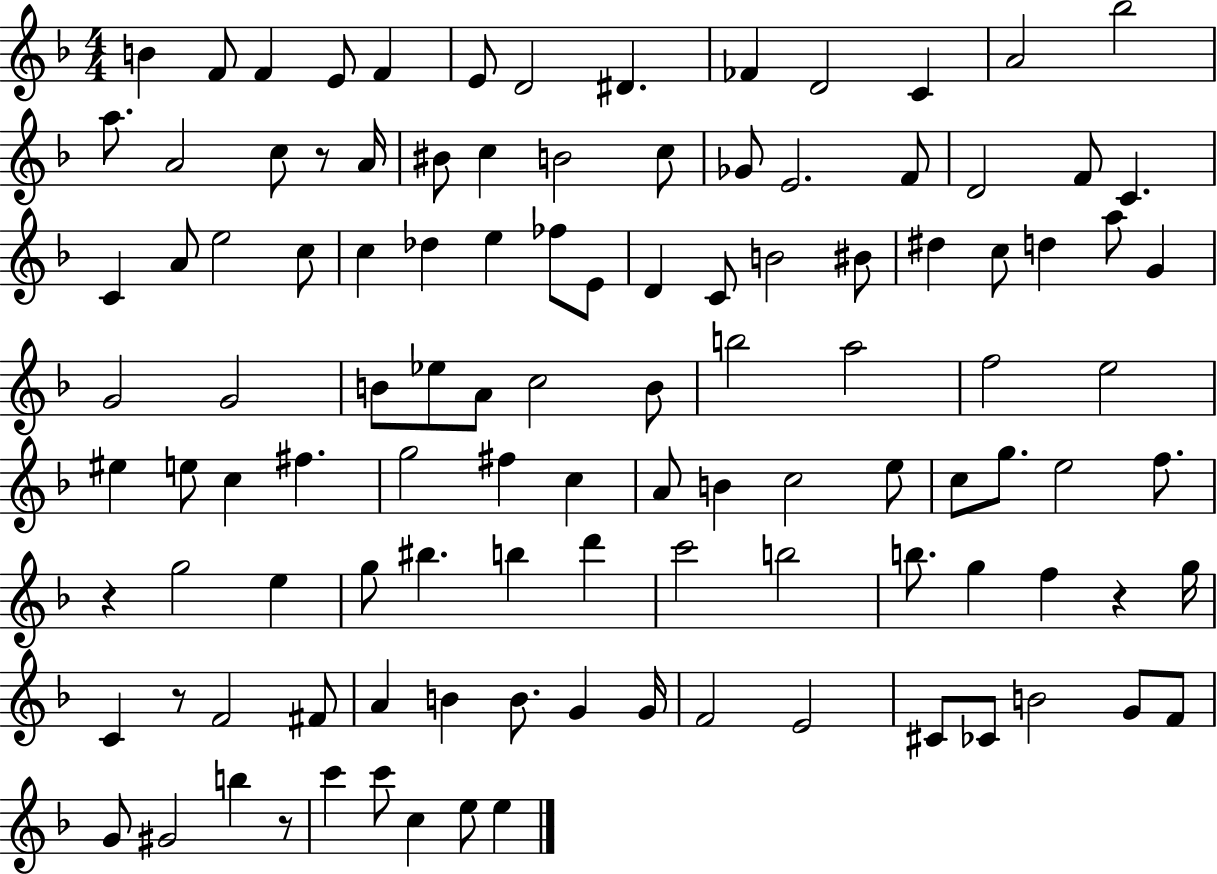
{
  \clef treble
  \numericTimeSignature
  \time 4/4
  \key f \major
  b'4 f'8 f'4 e'8 f'4 | e'8 d'2 dis'4. | fes'4 d'2 c'4 | a'2 bes''2 | \break a''8. a'2 c''8 r8 a'16 | bis'8 c''4 b'2 c''8 | ges'8 e'2. f'8 | d'2 f'8 c'4. | \break c'4 a'8 e''2 c''8 | c''4 des''4 e''4 fes''8 e'8 | d'4 c'8 b'2 bis'8 | dis''4 c''8 d''4 a''8 g'4 | \break g'2 g'2 | b'8 ees''8 a'8 c''2 b'8 | b''2 a''2 | f''2 e''2 | \break eis''4 e''8 c''4 fis''4. | g''2 fis''4 c''4 | a'8 b'4 c''2 e''8 | c''8 g''8. e''2 f''8. | \break r4 g''2 e''4 | g''8 bis''4. b''4 d'''4 | c'''2 b''2 | b''8. g''4 f''4 r4 g''16 | \break c'4 r8 f'2 fis'8 | a'4 b'4 b'8. g'4 g'16 | f'2 e'2 | cis'8 ces'8 b'2 g'8 f'8 | \break g'8 gis'2 b''4 r8 | c'''4 c'''8 c''4 e''8 e''4 | \bar "|."
}